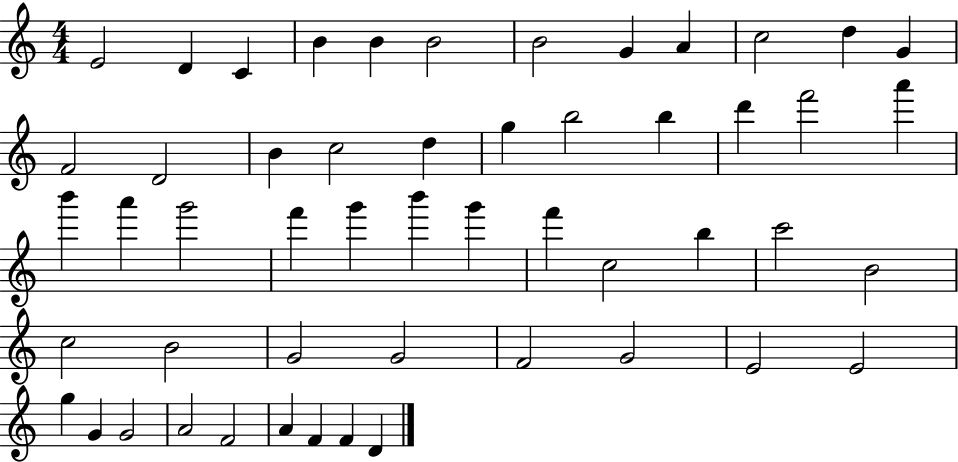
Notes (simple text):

E4/h D4/q C4/q B4/q B4/q B4/h B4/h G4/q A4/q C5/h D5/q G4/q F4/h D4/h B4/q C5/h D5/q G5/q B5/h B5/q D6/q F6/h A6/q B6/q A6/q G6/h F6/q G6/q B6/q G6/q F6/q C5/h B5/q C6/h B4/h C5/h B4/h G4/h G4/h F4/h G4/h E4/h E4/h G5/q G4/q G4/h A4/h F4/h A4/q F4/q F4/q D4/q